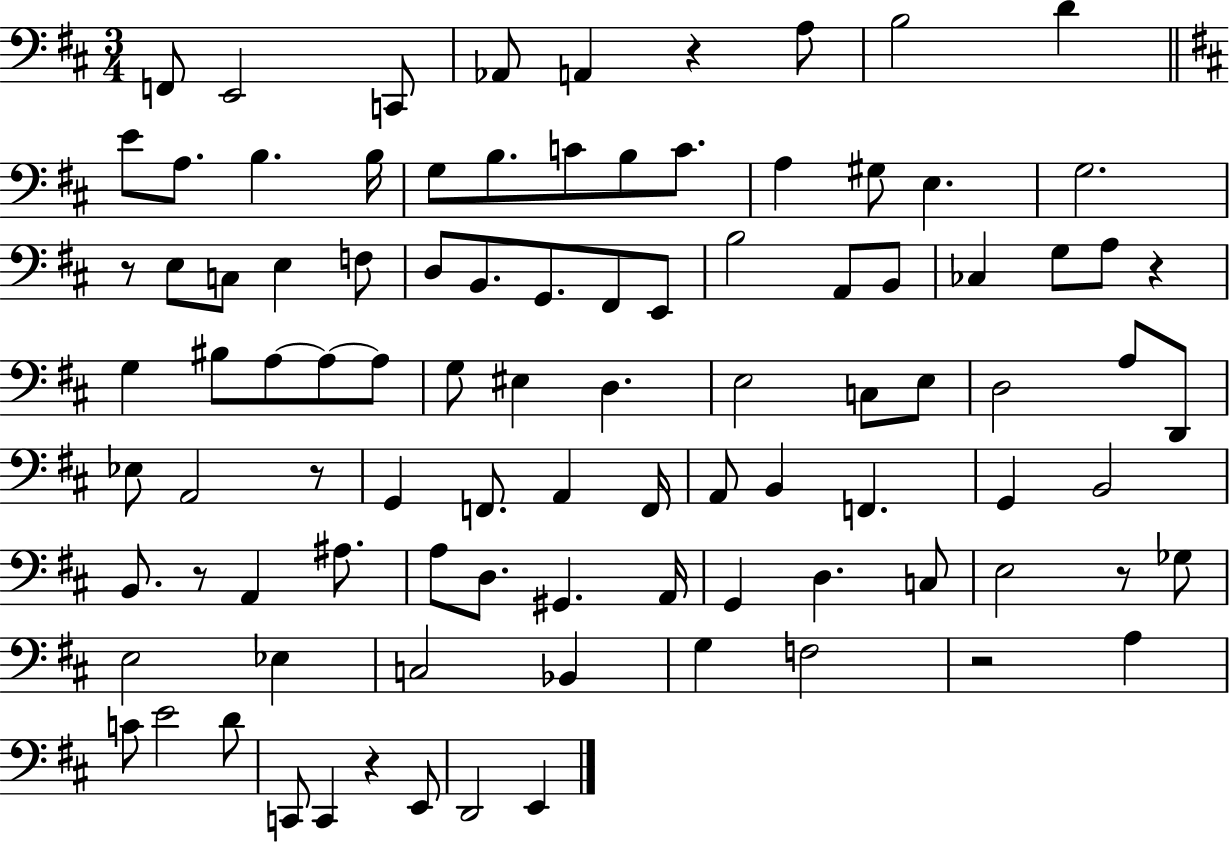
F2/e E2/h C2/e Ab2/e A2/q R/q A3/e B3/h D4/q E4/e A3/e. B3/q. B3/s G3/e B3/e. C4/e B3/e C4/e. A3/q G#3/e E3/q. G3/h. R/e E3/e C3/e E3/q F3/e D3/e B2/e. G2/e. F#2/e E2/e B3/h A2/e B2/e Cb3/q G3/e A3/e R/q G3/q B#3/e A3/e A3/e A3/e G3/e E#3/q D3/q. E3/h C3/e E3/e D3/h A3/e D2/e Eb3/e A2/h R/e G2/q F2/e. A2/q F2/s A2/e B2/q F2/q. G2/q B2/h B2/e. R/e A2/q A#3/e. A3/e D3/e. G#2/q. A2/s G2/q D3/q. C3/e E3/h R/e Gb3/e E3/h Eb3/q C3/h Bb2/q G3/q F3/h R/h A3/q C4/e E4/h D4/e C2/e C2/q R/q E2/e D2/h E2/q